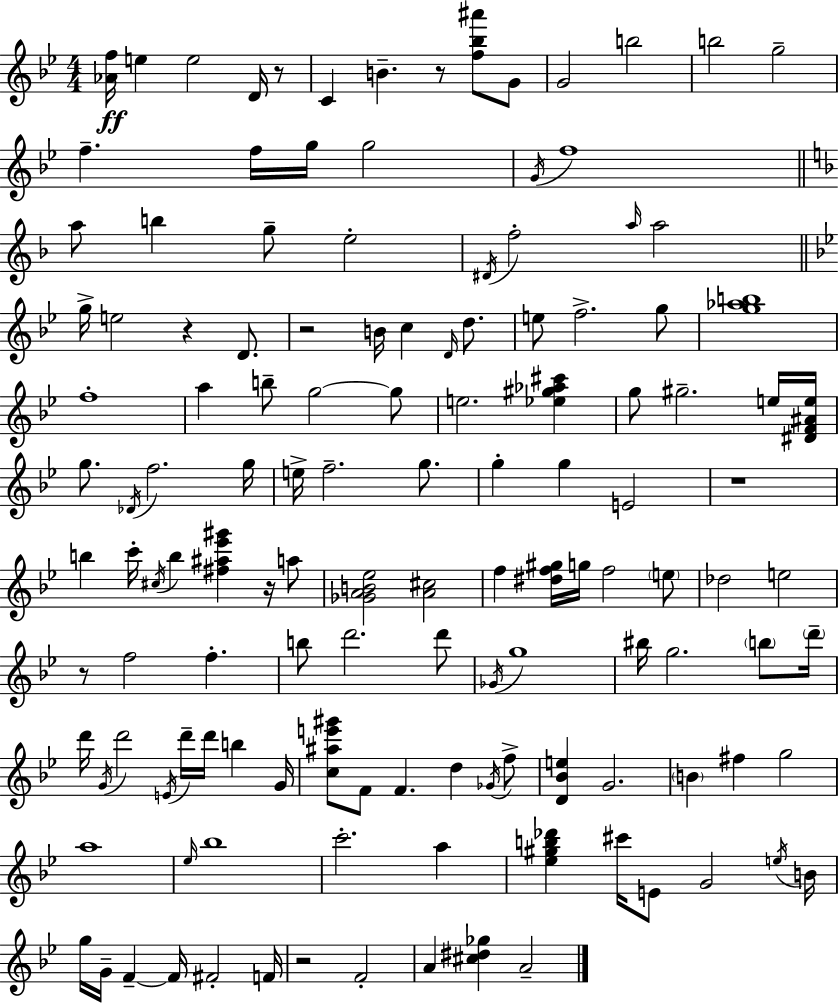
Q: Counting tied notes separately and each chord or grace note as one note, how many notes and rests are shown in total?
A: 132